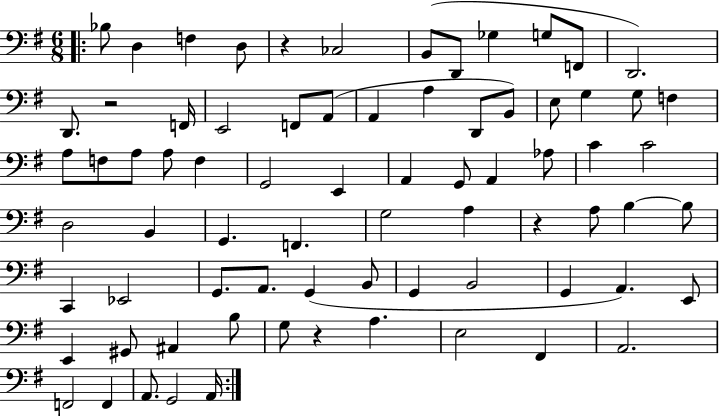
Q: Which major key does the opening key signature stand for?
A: G major